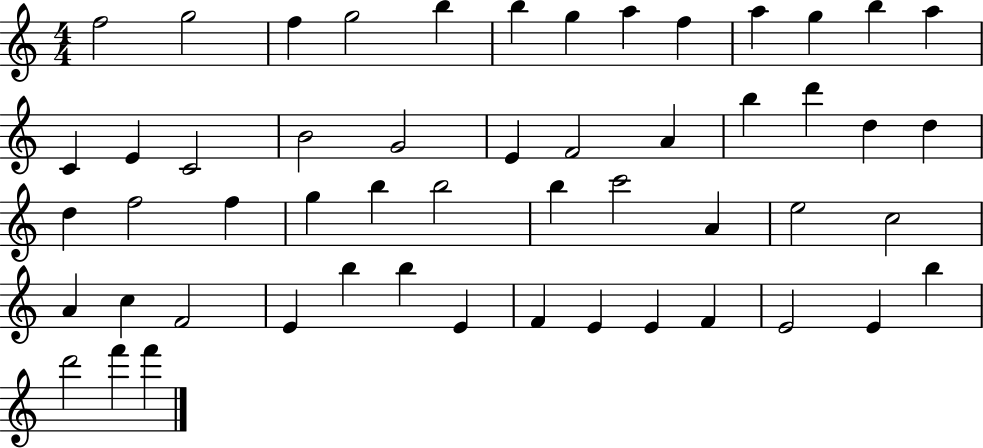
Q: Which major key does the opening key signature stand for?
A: C major